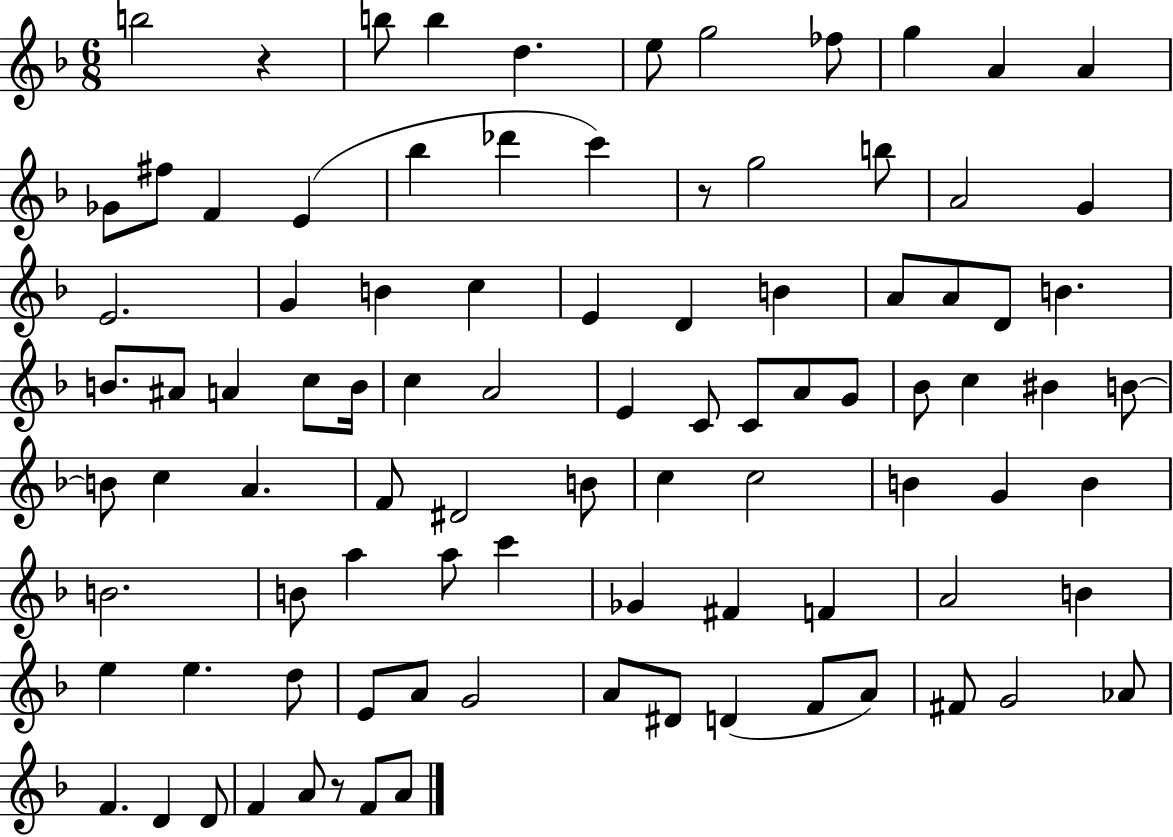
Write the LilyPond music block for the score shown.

{
  \clef treble
  \numericTimeSignature
  \time 6/8
  \key f \major
  b''2 r4 | b''8 b''4 d''4. | e''8 g''2 fes''8 | g''4 a'4 a'4 | \break ges'8 fis''8 f'4 e'4( | bes''4 des'''4 c'''4) | r8 g''2 b''8 | a'2 g'4 | \break e'2. | g'4 b'4 c''4 | e'4 d'4 b'4 | a'8 a'8 d'8 b'4. | \break b'8. ais'8 a'4 c''8 b'16 | c''4 a'2 | e'4 c'8 c'8 a'8 g'8 | bes'8 c''4 bis'4 b'8~ | \break b'8 c''4 a'4. | f'8 dis'2 b'8 | c''4 c''2 | b'4 g'4 b'4 | \break b'2. | b'8 a''4 a''8 c'''4 | ges'4 fis'4 f'4 | a'2 b'4 | \break e''4 e''4. d''8 | e'8 a'8 g'2 | a'8 dis'8 d'4( f'8 a'8) | fis'8 g'2 aes'8 | \break f'4. d'4 d'8 | f'4 a'8 r8 f'8 a'8 | \bar "|."
}